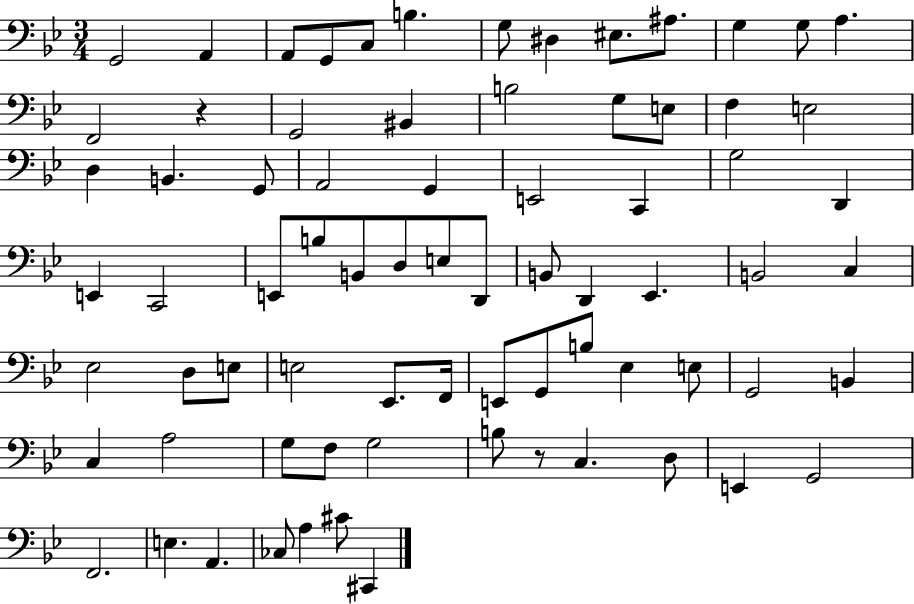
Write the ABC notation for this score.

X:1
T:
M:3/4
L:1/8
K:Bb clef=bass
G,,4 A,,2 | A,, G,, C, =B,3 | G, ^D,2 ^E,3/2 ^A,3/2 | G,2 G, A,3 |
F,,4 z2 | G,,4 ^B,,2 | =B,4 G, =E, | F,2 =E,4 |
D,2 =B,,3 G,, | A,,4 G,,2 | =E,,4 C,,2 | G,4 D,,2 |
=E,,2 C,,4 | =E,, =B, =B,, D, =E, D,, | =B,, D,,2 E,,3 | =B,,4 C,2 |
E,4 D, =E, | =E,4 _E,,3/2 F,,/2 | =E,, G,, =B, _E,2 =E, | G,,4 =B,,2 |
C,2 A,4 | G, F, G,4 | =B, z C,3 D, | =E,,2 G,,4 |
F,,6 | =E,3 A,,3 | _C, A,2 ^C ^C,,2 |]